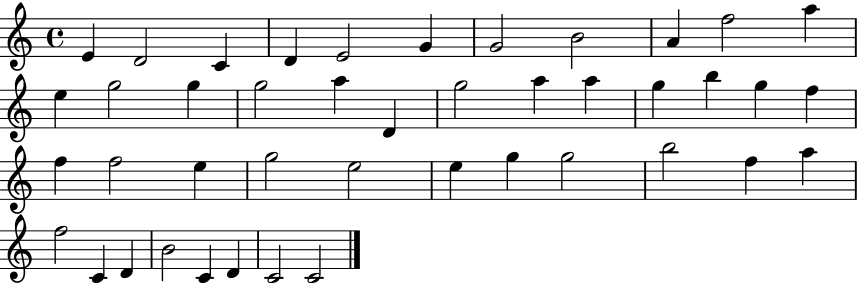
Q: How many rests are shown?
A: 0